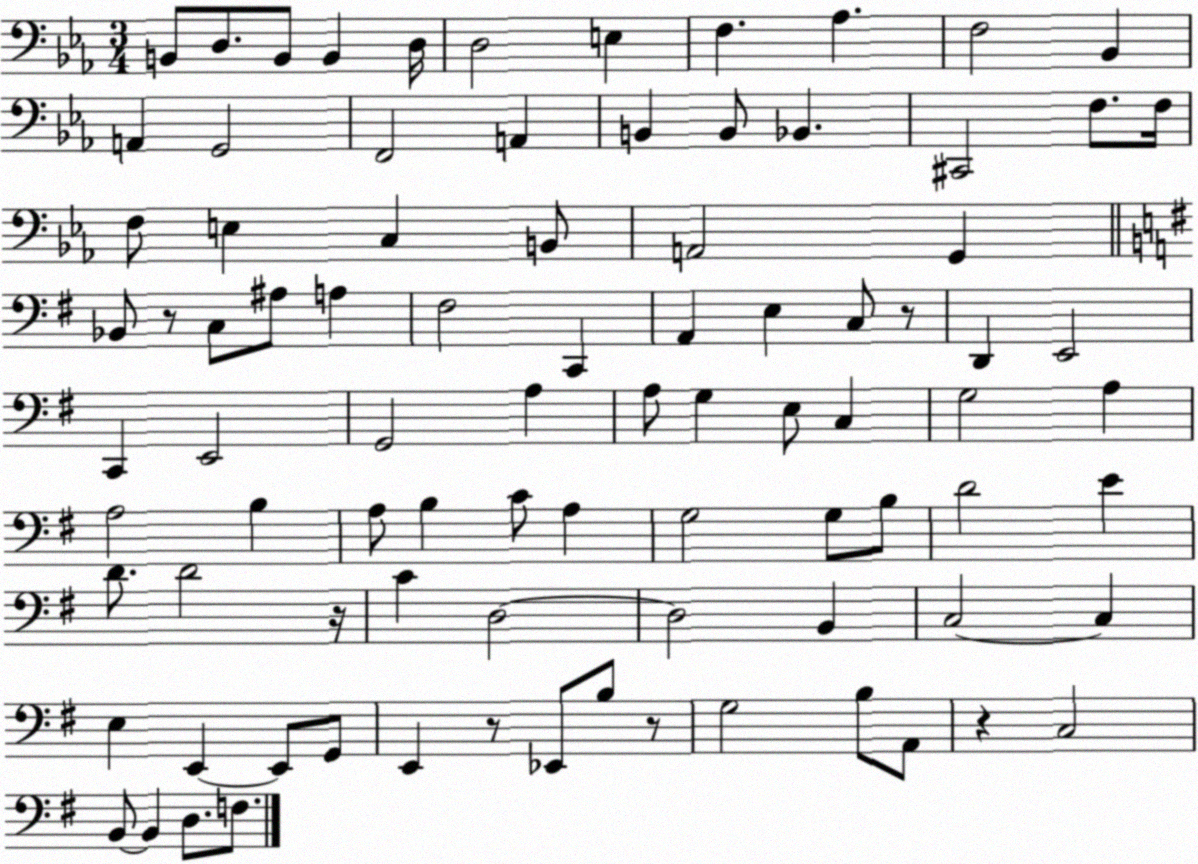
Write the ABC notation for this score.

X:1
T:
M:3/4
L:1/8
K:Eb clef=bass
=B,, D,3/2 =B,, =B,,2 D,/2 | D,4 =E,2 | F,3 A,3 | F,4 B,,2 |
=A,,2 G,,4 | F,,4 =A,,2 | =B,,2 =B,, _B,,3 | ^C,,4 F,3/2 F,/2 |
F, =E,2 C,2 =B,, | =A,,4 G,,2 ||
K:G clef=bass
_B,, z C, ^A, =A,2 | F,4 C,,2 | A,,2 E,2 C, z | D,,2 E,,4 |
C,,2 E,,4 | G,,4 A,2 | A, G,2 E, C,2 | G,4 A,2 |
A,4 B,2 | A, B,2 C A,2 | G,4 G, B, | D4 E2 |
D3/2 D4 z/2 | C2 D,4- | D,4 B,,2 | C,4- C,2 |
E,2 E,,2- E,, G,, | E,,2 z _E,, B, z | G,4 B, A,, | z2 C,4 |
B,,- B,,2 D,3/2 =F,3/2 |]